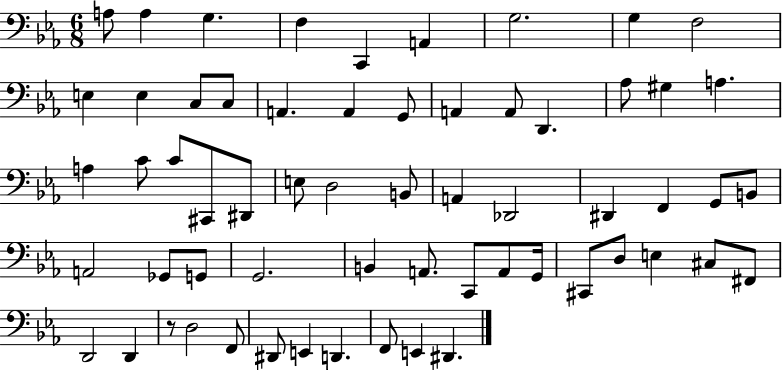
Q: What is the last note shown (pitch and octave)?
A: D#2